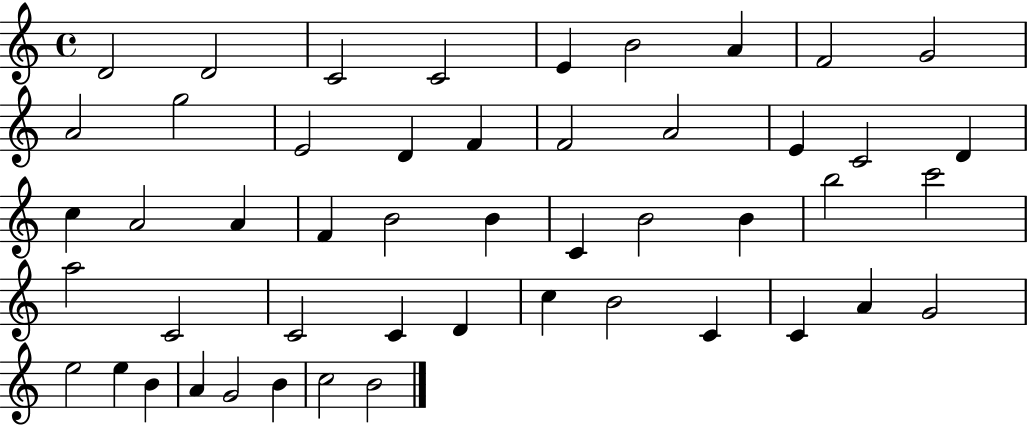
X:1
T:
M:C
L:1/8
K:C
D4 D4 | C4 C4 | E2 B4 A2 | F4 G4 |
A4 g4 | E4 D2 F2 | F4 A4 | E2 C4 D2 |
c2 A4 A2 | F2 B4 B2 | C2 B4 B2 | b4 c'4 |
a4 C4 | C4 C2 D2 | c2 B4 C2 | C2 A2 G4 |
e4 e2 B2 | A2 G4 B2 | c4 B4 |]